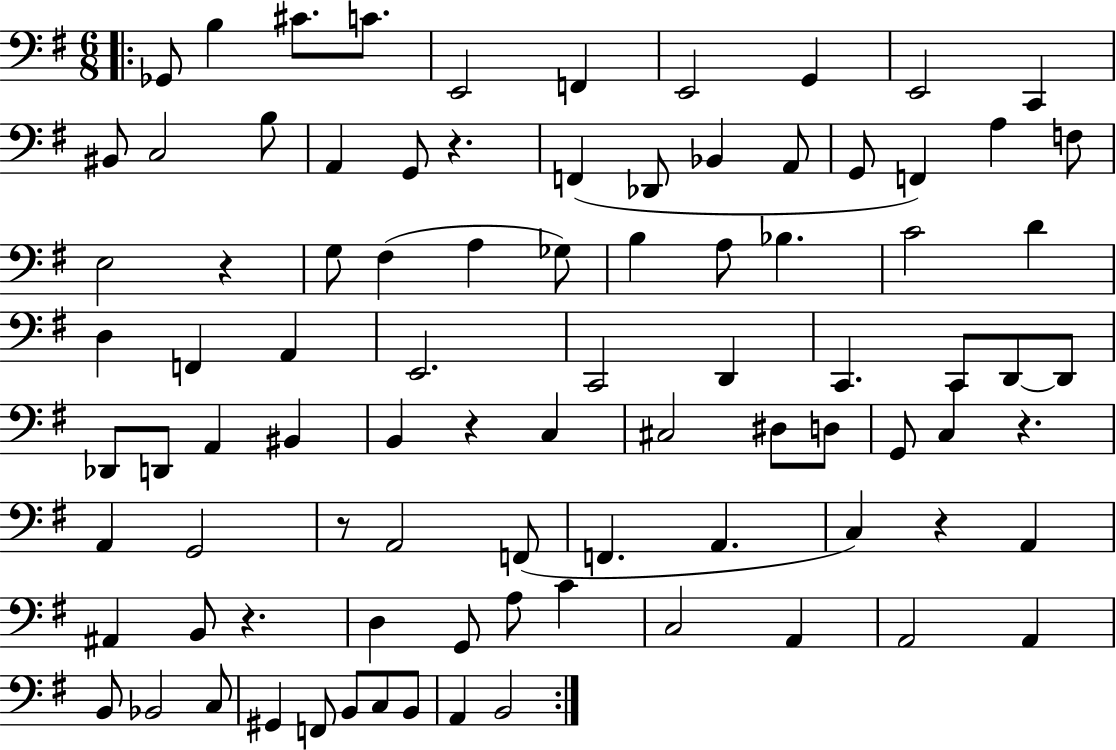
{
  \clef bass
  \numericTimeSignature
  \time 6/8
  \key g \major
  \repeat volta 2 { \bar ".|:" ges,8 b4 cis'8. c'8. | e,2 f,4 | e,2 g,4 | e,2 c,4 | \break bis,8 c2 b8 | a,4 g,8 r4. | f,4( des,8 bes,4 a,8 | g,8 f,4) a4 f8 | \break e2 r4 | g8 fis4( a4 ges8) | b4 a8 bes4. | c'2 d'4 | \break d4 f,4 a,4 | e,2. | c,2 d,4 | c,4. c,8 d,8~ d,8 | \break des,8 d,8 a,4 bis,4 | b,4 r4 c4 | cis2 dis8 d8 | g,8 c4 r4. | \break a,4 g,2 | r8 a,2 f,8( | f,4. a,4. | c4) r4 a,4 | \break ais,4 b,8 r4. | d4 g,8 a8 c'4 | c2 a,4 | a,2 a,4 | \break b,8 bes,2 c8 | gis,4 f,8 b,8 c8 b,8 | a,4 b,2 | }
}